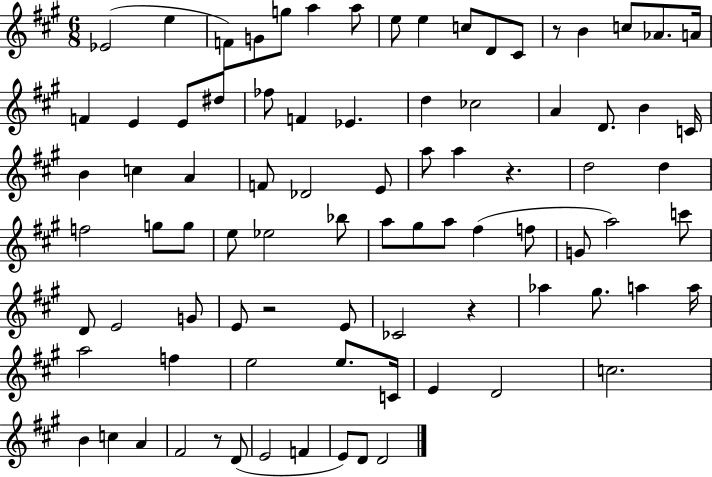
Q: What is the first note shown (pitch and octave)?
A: Eb4